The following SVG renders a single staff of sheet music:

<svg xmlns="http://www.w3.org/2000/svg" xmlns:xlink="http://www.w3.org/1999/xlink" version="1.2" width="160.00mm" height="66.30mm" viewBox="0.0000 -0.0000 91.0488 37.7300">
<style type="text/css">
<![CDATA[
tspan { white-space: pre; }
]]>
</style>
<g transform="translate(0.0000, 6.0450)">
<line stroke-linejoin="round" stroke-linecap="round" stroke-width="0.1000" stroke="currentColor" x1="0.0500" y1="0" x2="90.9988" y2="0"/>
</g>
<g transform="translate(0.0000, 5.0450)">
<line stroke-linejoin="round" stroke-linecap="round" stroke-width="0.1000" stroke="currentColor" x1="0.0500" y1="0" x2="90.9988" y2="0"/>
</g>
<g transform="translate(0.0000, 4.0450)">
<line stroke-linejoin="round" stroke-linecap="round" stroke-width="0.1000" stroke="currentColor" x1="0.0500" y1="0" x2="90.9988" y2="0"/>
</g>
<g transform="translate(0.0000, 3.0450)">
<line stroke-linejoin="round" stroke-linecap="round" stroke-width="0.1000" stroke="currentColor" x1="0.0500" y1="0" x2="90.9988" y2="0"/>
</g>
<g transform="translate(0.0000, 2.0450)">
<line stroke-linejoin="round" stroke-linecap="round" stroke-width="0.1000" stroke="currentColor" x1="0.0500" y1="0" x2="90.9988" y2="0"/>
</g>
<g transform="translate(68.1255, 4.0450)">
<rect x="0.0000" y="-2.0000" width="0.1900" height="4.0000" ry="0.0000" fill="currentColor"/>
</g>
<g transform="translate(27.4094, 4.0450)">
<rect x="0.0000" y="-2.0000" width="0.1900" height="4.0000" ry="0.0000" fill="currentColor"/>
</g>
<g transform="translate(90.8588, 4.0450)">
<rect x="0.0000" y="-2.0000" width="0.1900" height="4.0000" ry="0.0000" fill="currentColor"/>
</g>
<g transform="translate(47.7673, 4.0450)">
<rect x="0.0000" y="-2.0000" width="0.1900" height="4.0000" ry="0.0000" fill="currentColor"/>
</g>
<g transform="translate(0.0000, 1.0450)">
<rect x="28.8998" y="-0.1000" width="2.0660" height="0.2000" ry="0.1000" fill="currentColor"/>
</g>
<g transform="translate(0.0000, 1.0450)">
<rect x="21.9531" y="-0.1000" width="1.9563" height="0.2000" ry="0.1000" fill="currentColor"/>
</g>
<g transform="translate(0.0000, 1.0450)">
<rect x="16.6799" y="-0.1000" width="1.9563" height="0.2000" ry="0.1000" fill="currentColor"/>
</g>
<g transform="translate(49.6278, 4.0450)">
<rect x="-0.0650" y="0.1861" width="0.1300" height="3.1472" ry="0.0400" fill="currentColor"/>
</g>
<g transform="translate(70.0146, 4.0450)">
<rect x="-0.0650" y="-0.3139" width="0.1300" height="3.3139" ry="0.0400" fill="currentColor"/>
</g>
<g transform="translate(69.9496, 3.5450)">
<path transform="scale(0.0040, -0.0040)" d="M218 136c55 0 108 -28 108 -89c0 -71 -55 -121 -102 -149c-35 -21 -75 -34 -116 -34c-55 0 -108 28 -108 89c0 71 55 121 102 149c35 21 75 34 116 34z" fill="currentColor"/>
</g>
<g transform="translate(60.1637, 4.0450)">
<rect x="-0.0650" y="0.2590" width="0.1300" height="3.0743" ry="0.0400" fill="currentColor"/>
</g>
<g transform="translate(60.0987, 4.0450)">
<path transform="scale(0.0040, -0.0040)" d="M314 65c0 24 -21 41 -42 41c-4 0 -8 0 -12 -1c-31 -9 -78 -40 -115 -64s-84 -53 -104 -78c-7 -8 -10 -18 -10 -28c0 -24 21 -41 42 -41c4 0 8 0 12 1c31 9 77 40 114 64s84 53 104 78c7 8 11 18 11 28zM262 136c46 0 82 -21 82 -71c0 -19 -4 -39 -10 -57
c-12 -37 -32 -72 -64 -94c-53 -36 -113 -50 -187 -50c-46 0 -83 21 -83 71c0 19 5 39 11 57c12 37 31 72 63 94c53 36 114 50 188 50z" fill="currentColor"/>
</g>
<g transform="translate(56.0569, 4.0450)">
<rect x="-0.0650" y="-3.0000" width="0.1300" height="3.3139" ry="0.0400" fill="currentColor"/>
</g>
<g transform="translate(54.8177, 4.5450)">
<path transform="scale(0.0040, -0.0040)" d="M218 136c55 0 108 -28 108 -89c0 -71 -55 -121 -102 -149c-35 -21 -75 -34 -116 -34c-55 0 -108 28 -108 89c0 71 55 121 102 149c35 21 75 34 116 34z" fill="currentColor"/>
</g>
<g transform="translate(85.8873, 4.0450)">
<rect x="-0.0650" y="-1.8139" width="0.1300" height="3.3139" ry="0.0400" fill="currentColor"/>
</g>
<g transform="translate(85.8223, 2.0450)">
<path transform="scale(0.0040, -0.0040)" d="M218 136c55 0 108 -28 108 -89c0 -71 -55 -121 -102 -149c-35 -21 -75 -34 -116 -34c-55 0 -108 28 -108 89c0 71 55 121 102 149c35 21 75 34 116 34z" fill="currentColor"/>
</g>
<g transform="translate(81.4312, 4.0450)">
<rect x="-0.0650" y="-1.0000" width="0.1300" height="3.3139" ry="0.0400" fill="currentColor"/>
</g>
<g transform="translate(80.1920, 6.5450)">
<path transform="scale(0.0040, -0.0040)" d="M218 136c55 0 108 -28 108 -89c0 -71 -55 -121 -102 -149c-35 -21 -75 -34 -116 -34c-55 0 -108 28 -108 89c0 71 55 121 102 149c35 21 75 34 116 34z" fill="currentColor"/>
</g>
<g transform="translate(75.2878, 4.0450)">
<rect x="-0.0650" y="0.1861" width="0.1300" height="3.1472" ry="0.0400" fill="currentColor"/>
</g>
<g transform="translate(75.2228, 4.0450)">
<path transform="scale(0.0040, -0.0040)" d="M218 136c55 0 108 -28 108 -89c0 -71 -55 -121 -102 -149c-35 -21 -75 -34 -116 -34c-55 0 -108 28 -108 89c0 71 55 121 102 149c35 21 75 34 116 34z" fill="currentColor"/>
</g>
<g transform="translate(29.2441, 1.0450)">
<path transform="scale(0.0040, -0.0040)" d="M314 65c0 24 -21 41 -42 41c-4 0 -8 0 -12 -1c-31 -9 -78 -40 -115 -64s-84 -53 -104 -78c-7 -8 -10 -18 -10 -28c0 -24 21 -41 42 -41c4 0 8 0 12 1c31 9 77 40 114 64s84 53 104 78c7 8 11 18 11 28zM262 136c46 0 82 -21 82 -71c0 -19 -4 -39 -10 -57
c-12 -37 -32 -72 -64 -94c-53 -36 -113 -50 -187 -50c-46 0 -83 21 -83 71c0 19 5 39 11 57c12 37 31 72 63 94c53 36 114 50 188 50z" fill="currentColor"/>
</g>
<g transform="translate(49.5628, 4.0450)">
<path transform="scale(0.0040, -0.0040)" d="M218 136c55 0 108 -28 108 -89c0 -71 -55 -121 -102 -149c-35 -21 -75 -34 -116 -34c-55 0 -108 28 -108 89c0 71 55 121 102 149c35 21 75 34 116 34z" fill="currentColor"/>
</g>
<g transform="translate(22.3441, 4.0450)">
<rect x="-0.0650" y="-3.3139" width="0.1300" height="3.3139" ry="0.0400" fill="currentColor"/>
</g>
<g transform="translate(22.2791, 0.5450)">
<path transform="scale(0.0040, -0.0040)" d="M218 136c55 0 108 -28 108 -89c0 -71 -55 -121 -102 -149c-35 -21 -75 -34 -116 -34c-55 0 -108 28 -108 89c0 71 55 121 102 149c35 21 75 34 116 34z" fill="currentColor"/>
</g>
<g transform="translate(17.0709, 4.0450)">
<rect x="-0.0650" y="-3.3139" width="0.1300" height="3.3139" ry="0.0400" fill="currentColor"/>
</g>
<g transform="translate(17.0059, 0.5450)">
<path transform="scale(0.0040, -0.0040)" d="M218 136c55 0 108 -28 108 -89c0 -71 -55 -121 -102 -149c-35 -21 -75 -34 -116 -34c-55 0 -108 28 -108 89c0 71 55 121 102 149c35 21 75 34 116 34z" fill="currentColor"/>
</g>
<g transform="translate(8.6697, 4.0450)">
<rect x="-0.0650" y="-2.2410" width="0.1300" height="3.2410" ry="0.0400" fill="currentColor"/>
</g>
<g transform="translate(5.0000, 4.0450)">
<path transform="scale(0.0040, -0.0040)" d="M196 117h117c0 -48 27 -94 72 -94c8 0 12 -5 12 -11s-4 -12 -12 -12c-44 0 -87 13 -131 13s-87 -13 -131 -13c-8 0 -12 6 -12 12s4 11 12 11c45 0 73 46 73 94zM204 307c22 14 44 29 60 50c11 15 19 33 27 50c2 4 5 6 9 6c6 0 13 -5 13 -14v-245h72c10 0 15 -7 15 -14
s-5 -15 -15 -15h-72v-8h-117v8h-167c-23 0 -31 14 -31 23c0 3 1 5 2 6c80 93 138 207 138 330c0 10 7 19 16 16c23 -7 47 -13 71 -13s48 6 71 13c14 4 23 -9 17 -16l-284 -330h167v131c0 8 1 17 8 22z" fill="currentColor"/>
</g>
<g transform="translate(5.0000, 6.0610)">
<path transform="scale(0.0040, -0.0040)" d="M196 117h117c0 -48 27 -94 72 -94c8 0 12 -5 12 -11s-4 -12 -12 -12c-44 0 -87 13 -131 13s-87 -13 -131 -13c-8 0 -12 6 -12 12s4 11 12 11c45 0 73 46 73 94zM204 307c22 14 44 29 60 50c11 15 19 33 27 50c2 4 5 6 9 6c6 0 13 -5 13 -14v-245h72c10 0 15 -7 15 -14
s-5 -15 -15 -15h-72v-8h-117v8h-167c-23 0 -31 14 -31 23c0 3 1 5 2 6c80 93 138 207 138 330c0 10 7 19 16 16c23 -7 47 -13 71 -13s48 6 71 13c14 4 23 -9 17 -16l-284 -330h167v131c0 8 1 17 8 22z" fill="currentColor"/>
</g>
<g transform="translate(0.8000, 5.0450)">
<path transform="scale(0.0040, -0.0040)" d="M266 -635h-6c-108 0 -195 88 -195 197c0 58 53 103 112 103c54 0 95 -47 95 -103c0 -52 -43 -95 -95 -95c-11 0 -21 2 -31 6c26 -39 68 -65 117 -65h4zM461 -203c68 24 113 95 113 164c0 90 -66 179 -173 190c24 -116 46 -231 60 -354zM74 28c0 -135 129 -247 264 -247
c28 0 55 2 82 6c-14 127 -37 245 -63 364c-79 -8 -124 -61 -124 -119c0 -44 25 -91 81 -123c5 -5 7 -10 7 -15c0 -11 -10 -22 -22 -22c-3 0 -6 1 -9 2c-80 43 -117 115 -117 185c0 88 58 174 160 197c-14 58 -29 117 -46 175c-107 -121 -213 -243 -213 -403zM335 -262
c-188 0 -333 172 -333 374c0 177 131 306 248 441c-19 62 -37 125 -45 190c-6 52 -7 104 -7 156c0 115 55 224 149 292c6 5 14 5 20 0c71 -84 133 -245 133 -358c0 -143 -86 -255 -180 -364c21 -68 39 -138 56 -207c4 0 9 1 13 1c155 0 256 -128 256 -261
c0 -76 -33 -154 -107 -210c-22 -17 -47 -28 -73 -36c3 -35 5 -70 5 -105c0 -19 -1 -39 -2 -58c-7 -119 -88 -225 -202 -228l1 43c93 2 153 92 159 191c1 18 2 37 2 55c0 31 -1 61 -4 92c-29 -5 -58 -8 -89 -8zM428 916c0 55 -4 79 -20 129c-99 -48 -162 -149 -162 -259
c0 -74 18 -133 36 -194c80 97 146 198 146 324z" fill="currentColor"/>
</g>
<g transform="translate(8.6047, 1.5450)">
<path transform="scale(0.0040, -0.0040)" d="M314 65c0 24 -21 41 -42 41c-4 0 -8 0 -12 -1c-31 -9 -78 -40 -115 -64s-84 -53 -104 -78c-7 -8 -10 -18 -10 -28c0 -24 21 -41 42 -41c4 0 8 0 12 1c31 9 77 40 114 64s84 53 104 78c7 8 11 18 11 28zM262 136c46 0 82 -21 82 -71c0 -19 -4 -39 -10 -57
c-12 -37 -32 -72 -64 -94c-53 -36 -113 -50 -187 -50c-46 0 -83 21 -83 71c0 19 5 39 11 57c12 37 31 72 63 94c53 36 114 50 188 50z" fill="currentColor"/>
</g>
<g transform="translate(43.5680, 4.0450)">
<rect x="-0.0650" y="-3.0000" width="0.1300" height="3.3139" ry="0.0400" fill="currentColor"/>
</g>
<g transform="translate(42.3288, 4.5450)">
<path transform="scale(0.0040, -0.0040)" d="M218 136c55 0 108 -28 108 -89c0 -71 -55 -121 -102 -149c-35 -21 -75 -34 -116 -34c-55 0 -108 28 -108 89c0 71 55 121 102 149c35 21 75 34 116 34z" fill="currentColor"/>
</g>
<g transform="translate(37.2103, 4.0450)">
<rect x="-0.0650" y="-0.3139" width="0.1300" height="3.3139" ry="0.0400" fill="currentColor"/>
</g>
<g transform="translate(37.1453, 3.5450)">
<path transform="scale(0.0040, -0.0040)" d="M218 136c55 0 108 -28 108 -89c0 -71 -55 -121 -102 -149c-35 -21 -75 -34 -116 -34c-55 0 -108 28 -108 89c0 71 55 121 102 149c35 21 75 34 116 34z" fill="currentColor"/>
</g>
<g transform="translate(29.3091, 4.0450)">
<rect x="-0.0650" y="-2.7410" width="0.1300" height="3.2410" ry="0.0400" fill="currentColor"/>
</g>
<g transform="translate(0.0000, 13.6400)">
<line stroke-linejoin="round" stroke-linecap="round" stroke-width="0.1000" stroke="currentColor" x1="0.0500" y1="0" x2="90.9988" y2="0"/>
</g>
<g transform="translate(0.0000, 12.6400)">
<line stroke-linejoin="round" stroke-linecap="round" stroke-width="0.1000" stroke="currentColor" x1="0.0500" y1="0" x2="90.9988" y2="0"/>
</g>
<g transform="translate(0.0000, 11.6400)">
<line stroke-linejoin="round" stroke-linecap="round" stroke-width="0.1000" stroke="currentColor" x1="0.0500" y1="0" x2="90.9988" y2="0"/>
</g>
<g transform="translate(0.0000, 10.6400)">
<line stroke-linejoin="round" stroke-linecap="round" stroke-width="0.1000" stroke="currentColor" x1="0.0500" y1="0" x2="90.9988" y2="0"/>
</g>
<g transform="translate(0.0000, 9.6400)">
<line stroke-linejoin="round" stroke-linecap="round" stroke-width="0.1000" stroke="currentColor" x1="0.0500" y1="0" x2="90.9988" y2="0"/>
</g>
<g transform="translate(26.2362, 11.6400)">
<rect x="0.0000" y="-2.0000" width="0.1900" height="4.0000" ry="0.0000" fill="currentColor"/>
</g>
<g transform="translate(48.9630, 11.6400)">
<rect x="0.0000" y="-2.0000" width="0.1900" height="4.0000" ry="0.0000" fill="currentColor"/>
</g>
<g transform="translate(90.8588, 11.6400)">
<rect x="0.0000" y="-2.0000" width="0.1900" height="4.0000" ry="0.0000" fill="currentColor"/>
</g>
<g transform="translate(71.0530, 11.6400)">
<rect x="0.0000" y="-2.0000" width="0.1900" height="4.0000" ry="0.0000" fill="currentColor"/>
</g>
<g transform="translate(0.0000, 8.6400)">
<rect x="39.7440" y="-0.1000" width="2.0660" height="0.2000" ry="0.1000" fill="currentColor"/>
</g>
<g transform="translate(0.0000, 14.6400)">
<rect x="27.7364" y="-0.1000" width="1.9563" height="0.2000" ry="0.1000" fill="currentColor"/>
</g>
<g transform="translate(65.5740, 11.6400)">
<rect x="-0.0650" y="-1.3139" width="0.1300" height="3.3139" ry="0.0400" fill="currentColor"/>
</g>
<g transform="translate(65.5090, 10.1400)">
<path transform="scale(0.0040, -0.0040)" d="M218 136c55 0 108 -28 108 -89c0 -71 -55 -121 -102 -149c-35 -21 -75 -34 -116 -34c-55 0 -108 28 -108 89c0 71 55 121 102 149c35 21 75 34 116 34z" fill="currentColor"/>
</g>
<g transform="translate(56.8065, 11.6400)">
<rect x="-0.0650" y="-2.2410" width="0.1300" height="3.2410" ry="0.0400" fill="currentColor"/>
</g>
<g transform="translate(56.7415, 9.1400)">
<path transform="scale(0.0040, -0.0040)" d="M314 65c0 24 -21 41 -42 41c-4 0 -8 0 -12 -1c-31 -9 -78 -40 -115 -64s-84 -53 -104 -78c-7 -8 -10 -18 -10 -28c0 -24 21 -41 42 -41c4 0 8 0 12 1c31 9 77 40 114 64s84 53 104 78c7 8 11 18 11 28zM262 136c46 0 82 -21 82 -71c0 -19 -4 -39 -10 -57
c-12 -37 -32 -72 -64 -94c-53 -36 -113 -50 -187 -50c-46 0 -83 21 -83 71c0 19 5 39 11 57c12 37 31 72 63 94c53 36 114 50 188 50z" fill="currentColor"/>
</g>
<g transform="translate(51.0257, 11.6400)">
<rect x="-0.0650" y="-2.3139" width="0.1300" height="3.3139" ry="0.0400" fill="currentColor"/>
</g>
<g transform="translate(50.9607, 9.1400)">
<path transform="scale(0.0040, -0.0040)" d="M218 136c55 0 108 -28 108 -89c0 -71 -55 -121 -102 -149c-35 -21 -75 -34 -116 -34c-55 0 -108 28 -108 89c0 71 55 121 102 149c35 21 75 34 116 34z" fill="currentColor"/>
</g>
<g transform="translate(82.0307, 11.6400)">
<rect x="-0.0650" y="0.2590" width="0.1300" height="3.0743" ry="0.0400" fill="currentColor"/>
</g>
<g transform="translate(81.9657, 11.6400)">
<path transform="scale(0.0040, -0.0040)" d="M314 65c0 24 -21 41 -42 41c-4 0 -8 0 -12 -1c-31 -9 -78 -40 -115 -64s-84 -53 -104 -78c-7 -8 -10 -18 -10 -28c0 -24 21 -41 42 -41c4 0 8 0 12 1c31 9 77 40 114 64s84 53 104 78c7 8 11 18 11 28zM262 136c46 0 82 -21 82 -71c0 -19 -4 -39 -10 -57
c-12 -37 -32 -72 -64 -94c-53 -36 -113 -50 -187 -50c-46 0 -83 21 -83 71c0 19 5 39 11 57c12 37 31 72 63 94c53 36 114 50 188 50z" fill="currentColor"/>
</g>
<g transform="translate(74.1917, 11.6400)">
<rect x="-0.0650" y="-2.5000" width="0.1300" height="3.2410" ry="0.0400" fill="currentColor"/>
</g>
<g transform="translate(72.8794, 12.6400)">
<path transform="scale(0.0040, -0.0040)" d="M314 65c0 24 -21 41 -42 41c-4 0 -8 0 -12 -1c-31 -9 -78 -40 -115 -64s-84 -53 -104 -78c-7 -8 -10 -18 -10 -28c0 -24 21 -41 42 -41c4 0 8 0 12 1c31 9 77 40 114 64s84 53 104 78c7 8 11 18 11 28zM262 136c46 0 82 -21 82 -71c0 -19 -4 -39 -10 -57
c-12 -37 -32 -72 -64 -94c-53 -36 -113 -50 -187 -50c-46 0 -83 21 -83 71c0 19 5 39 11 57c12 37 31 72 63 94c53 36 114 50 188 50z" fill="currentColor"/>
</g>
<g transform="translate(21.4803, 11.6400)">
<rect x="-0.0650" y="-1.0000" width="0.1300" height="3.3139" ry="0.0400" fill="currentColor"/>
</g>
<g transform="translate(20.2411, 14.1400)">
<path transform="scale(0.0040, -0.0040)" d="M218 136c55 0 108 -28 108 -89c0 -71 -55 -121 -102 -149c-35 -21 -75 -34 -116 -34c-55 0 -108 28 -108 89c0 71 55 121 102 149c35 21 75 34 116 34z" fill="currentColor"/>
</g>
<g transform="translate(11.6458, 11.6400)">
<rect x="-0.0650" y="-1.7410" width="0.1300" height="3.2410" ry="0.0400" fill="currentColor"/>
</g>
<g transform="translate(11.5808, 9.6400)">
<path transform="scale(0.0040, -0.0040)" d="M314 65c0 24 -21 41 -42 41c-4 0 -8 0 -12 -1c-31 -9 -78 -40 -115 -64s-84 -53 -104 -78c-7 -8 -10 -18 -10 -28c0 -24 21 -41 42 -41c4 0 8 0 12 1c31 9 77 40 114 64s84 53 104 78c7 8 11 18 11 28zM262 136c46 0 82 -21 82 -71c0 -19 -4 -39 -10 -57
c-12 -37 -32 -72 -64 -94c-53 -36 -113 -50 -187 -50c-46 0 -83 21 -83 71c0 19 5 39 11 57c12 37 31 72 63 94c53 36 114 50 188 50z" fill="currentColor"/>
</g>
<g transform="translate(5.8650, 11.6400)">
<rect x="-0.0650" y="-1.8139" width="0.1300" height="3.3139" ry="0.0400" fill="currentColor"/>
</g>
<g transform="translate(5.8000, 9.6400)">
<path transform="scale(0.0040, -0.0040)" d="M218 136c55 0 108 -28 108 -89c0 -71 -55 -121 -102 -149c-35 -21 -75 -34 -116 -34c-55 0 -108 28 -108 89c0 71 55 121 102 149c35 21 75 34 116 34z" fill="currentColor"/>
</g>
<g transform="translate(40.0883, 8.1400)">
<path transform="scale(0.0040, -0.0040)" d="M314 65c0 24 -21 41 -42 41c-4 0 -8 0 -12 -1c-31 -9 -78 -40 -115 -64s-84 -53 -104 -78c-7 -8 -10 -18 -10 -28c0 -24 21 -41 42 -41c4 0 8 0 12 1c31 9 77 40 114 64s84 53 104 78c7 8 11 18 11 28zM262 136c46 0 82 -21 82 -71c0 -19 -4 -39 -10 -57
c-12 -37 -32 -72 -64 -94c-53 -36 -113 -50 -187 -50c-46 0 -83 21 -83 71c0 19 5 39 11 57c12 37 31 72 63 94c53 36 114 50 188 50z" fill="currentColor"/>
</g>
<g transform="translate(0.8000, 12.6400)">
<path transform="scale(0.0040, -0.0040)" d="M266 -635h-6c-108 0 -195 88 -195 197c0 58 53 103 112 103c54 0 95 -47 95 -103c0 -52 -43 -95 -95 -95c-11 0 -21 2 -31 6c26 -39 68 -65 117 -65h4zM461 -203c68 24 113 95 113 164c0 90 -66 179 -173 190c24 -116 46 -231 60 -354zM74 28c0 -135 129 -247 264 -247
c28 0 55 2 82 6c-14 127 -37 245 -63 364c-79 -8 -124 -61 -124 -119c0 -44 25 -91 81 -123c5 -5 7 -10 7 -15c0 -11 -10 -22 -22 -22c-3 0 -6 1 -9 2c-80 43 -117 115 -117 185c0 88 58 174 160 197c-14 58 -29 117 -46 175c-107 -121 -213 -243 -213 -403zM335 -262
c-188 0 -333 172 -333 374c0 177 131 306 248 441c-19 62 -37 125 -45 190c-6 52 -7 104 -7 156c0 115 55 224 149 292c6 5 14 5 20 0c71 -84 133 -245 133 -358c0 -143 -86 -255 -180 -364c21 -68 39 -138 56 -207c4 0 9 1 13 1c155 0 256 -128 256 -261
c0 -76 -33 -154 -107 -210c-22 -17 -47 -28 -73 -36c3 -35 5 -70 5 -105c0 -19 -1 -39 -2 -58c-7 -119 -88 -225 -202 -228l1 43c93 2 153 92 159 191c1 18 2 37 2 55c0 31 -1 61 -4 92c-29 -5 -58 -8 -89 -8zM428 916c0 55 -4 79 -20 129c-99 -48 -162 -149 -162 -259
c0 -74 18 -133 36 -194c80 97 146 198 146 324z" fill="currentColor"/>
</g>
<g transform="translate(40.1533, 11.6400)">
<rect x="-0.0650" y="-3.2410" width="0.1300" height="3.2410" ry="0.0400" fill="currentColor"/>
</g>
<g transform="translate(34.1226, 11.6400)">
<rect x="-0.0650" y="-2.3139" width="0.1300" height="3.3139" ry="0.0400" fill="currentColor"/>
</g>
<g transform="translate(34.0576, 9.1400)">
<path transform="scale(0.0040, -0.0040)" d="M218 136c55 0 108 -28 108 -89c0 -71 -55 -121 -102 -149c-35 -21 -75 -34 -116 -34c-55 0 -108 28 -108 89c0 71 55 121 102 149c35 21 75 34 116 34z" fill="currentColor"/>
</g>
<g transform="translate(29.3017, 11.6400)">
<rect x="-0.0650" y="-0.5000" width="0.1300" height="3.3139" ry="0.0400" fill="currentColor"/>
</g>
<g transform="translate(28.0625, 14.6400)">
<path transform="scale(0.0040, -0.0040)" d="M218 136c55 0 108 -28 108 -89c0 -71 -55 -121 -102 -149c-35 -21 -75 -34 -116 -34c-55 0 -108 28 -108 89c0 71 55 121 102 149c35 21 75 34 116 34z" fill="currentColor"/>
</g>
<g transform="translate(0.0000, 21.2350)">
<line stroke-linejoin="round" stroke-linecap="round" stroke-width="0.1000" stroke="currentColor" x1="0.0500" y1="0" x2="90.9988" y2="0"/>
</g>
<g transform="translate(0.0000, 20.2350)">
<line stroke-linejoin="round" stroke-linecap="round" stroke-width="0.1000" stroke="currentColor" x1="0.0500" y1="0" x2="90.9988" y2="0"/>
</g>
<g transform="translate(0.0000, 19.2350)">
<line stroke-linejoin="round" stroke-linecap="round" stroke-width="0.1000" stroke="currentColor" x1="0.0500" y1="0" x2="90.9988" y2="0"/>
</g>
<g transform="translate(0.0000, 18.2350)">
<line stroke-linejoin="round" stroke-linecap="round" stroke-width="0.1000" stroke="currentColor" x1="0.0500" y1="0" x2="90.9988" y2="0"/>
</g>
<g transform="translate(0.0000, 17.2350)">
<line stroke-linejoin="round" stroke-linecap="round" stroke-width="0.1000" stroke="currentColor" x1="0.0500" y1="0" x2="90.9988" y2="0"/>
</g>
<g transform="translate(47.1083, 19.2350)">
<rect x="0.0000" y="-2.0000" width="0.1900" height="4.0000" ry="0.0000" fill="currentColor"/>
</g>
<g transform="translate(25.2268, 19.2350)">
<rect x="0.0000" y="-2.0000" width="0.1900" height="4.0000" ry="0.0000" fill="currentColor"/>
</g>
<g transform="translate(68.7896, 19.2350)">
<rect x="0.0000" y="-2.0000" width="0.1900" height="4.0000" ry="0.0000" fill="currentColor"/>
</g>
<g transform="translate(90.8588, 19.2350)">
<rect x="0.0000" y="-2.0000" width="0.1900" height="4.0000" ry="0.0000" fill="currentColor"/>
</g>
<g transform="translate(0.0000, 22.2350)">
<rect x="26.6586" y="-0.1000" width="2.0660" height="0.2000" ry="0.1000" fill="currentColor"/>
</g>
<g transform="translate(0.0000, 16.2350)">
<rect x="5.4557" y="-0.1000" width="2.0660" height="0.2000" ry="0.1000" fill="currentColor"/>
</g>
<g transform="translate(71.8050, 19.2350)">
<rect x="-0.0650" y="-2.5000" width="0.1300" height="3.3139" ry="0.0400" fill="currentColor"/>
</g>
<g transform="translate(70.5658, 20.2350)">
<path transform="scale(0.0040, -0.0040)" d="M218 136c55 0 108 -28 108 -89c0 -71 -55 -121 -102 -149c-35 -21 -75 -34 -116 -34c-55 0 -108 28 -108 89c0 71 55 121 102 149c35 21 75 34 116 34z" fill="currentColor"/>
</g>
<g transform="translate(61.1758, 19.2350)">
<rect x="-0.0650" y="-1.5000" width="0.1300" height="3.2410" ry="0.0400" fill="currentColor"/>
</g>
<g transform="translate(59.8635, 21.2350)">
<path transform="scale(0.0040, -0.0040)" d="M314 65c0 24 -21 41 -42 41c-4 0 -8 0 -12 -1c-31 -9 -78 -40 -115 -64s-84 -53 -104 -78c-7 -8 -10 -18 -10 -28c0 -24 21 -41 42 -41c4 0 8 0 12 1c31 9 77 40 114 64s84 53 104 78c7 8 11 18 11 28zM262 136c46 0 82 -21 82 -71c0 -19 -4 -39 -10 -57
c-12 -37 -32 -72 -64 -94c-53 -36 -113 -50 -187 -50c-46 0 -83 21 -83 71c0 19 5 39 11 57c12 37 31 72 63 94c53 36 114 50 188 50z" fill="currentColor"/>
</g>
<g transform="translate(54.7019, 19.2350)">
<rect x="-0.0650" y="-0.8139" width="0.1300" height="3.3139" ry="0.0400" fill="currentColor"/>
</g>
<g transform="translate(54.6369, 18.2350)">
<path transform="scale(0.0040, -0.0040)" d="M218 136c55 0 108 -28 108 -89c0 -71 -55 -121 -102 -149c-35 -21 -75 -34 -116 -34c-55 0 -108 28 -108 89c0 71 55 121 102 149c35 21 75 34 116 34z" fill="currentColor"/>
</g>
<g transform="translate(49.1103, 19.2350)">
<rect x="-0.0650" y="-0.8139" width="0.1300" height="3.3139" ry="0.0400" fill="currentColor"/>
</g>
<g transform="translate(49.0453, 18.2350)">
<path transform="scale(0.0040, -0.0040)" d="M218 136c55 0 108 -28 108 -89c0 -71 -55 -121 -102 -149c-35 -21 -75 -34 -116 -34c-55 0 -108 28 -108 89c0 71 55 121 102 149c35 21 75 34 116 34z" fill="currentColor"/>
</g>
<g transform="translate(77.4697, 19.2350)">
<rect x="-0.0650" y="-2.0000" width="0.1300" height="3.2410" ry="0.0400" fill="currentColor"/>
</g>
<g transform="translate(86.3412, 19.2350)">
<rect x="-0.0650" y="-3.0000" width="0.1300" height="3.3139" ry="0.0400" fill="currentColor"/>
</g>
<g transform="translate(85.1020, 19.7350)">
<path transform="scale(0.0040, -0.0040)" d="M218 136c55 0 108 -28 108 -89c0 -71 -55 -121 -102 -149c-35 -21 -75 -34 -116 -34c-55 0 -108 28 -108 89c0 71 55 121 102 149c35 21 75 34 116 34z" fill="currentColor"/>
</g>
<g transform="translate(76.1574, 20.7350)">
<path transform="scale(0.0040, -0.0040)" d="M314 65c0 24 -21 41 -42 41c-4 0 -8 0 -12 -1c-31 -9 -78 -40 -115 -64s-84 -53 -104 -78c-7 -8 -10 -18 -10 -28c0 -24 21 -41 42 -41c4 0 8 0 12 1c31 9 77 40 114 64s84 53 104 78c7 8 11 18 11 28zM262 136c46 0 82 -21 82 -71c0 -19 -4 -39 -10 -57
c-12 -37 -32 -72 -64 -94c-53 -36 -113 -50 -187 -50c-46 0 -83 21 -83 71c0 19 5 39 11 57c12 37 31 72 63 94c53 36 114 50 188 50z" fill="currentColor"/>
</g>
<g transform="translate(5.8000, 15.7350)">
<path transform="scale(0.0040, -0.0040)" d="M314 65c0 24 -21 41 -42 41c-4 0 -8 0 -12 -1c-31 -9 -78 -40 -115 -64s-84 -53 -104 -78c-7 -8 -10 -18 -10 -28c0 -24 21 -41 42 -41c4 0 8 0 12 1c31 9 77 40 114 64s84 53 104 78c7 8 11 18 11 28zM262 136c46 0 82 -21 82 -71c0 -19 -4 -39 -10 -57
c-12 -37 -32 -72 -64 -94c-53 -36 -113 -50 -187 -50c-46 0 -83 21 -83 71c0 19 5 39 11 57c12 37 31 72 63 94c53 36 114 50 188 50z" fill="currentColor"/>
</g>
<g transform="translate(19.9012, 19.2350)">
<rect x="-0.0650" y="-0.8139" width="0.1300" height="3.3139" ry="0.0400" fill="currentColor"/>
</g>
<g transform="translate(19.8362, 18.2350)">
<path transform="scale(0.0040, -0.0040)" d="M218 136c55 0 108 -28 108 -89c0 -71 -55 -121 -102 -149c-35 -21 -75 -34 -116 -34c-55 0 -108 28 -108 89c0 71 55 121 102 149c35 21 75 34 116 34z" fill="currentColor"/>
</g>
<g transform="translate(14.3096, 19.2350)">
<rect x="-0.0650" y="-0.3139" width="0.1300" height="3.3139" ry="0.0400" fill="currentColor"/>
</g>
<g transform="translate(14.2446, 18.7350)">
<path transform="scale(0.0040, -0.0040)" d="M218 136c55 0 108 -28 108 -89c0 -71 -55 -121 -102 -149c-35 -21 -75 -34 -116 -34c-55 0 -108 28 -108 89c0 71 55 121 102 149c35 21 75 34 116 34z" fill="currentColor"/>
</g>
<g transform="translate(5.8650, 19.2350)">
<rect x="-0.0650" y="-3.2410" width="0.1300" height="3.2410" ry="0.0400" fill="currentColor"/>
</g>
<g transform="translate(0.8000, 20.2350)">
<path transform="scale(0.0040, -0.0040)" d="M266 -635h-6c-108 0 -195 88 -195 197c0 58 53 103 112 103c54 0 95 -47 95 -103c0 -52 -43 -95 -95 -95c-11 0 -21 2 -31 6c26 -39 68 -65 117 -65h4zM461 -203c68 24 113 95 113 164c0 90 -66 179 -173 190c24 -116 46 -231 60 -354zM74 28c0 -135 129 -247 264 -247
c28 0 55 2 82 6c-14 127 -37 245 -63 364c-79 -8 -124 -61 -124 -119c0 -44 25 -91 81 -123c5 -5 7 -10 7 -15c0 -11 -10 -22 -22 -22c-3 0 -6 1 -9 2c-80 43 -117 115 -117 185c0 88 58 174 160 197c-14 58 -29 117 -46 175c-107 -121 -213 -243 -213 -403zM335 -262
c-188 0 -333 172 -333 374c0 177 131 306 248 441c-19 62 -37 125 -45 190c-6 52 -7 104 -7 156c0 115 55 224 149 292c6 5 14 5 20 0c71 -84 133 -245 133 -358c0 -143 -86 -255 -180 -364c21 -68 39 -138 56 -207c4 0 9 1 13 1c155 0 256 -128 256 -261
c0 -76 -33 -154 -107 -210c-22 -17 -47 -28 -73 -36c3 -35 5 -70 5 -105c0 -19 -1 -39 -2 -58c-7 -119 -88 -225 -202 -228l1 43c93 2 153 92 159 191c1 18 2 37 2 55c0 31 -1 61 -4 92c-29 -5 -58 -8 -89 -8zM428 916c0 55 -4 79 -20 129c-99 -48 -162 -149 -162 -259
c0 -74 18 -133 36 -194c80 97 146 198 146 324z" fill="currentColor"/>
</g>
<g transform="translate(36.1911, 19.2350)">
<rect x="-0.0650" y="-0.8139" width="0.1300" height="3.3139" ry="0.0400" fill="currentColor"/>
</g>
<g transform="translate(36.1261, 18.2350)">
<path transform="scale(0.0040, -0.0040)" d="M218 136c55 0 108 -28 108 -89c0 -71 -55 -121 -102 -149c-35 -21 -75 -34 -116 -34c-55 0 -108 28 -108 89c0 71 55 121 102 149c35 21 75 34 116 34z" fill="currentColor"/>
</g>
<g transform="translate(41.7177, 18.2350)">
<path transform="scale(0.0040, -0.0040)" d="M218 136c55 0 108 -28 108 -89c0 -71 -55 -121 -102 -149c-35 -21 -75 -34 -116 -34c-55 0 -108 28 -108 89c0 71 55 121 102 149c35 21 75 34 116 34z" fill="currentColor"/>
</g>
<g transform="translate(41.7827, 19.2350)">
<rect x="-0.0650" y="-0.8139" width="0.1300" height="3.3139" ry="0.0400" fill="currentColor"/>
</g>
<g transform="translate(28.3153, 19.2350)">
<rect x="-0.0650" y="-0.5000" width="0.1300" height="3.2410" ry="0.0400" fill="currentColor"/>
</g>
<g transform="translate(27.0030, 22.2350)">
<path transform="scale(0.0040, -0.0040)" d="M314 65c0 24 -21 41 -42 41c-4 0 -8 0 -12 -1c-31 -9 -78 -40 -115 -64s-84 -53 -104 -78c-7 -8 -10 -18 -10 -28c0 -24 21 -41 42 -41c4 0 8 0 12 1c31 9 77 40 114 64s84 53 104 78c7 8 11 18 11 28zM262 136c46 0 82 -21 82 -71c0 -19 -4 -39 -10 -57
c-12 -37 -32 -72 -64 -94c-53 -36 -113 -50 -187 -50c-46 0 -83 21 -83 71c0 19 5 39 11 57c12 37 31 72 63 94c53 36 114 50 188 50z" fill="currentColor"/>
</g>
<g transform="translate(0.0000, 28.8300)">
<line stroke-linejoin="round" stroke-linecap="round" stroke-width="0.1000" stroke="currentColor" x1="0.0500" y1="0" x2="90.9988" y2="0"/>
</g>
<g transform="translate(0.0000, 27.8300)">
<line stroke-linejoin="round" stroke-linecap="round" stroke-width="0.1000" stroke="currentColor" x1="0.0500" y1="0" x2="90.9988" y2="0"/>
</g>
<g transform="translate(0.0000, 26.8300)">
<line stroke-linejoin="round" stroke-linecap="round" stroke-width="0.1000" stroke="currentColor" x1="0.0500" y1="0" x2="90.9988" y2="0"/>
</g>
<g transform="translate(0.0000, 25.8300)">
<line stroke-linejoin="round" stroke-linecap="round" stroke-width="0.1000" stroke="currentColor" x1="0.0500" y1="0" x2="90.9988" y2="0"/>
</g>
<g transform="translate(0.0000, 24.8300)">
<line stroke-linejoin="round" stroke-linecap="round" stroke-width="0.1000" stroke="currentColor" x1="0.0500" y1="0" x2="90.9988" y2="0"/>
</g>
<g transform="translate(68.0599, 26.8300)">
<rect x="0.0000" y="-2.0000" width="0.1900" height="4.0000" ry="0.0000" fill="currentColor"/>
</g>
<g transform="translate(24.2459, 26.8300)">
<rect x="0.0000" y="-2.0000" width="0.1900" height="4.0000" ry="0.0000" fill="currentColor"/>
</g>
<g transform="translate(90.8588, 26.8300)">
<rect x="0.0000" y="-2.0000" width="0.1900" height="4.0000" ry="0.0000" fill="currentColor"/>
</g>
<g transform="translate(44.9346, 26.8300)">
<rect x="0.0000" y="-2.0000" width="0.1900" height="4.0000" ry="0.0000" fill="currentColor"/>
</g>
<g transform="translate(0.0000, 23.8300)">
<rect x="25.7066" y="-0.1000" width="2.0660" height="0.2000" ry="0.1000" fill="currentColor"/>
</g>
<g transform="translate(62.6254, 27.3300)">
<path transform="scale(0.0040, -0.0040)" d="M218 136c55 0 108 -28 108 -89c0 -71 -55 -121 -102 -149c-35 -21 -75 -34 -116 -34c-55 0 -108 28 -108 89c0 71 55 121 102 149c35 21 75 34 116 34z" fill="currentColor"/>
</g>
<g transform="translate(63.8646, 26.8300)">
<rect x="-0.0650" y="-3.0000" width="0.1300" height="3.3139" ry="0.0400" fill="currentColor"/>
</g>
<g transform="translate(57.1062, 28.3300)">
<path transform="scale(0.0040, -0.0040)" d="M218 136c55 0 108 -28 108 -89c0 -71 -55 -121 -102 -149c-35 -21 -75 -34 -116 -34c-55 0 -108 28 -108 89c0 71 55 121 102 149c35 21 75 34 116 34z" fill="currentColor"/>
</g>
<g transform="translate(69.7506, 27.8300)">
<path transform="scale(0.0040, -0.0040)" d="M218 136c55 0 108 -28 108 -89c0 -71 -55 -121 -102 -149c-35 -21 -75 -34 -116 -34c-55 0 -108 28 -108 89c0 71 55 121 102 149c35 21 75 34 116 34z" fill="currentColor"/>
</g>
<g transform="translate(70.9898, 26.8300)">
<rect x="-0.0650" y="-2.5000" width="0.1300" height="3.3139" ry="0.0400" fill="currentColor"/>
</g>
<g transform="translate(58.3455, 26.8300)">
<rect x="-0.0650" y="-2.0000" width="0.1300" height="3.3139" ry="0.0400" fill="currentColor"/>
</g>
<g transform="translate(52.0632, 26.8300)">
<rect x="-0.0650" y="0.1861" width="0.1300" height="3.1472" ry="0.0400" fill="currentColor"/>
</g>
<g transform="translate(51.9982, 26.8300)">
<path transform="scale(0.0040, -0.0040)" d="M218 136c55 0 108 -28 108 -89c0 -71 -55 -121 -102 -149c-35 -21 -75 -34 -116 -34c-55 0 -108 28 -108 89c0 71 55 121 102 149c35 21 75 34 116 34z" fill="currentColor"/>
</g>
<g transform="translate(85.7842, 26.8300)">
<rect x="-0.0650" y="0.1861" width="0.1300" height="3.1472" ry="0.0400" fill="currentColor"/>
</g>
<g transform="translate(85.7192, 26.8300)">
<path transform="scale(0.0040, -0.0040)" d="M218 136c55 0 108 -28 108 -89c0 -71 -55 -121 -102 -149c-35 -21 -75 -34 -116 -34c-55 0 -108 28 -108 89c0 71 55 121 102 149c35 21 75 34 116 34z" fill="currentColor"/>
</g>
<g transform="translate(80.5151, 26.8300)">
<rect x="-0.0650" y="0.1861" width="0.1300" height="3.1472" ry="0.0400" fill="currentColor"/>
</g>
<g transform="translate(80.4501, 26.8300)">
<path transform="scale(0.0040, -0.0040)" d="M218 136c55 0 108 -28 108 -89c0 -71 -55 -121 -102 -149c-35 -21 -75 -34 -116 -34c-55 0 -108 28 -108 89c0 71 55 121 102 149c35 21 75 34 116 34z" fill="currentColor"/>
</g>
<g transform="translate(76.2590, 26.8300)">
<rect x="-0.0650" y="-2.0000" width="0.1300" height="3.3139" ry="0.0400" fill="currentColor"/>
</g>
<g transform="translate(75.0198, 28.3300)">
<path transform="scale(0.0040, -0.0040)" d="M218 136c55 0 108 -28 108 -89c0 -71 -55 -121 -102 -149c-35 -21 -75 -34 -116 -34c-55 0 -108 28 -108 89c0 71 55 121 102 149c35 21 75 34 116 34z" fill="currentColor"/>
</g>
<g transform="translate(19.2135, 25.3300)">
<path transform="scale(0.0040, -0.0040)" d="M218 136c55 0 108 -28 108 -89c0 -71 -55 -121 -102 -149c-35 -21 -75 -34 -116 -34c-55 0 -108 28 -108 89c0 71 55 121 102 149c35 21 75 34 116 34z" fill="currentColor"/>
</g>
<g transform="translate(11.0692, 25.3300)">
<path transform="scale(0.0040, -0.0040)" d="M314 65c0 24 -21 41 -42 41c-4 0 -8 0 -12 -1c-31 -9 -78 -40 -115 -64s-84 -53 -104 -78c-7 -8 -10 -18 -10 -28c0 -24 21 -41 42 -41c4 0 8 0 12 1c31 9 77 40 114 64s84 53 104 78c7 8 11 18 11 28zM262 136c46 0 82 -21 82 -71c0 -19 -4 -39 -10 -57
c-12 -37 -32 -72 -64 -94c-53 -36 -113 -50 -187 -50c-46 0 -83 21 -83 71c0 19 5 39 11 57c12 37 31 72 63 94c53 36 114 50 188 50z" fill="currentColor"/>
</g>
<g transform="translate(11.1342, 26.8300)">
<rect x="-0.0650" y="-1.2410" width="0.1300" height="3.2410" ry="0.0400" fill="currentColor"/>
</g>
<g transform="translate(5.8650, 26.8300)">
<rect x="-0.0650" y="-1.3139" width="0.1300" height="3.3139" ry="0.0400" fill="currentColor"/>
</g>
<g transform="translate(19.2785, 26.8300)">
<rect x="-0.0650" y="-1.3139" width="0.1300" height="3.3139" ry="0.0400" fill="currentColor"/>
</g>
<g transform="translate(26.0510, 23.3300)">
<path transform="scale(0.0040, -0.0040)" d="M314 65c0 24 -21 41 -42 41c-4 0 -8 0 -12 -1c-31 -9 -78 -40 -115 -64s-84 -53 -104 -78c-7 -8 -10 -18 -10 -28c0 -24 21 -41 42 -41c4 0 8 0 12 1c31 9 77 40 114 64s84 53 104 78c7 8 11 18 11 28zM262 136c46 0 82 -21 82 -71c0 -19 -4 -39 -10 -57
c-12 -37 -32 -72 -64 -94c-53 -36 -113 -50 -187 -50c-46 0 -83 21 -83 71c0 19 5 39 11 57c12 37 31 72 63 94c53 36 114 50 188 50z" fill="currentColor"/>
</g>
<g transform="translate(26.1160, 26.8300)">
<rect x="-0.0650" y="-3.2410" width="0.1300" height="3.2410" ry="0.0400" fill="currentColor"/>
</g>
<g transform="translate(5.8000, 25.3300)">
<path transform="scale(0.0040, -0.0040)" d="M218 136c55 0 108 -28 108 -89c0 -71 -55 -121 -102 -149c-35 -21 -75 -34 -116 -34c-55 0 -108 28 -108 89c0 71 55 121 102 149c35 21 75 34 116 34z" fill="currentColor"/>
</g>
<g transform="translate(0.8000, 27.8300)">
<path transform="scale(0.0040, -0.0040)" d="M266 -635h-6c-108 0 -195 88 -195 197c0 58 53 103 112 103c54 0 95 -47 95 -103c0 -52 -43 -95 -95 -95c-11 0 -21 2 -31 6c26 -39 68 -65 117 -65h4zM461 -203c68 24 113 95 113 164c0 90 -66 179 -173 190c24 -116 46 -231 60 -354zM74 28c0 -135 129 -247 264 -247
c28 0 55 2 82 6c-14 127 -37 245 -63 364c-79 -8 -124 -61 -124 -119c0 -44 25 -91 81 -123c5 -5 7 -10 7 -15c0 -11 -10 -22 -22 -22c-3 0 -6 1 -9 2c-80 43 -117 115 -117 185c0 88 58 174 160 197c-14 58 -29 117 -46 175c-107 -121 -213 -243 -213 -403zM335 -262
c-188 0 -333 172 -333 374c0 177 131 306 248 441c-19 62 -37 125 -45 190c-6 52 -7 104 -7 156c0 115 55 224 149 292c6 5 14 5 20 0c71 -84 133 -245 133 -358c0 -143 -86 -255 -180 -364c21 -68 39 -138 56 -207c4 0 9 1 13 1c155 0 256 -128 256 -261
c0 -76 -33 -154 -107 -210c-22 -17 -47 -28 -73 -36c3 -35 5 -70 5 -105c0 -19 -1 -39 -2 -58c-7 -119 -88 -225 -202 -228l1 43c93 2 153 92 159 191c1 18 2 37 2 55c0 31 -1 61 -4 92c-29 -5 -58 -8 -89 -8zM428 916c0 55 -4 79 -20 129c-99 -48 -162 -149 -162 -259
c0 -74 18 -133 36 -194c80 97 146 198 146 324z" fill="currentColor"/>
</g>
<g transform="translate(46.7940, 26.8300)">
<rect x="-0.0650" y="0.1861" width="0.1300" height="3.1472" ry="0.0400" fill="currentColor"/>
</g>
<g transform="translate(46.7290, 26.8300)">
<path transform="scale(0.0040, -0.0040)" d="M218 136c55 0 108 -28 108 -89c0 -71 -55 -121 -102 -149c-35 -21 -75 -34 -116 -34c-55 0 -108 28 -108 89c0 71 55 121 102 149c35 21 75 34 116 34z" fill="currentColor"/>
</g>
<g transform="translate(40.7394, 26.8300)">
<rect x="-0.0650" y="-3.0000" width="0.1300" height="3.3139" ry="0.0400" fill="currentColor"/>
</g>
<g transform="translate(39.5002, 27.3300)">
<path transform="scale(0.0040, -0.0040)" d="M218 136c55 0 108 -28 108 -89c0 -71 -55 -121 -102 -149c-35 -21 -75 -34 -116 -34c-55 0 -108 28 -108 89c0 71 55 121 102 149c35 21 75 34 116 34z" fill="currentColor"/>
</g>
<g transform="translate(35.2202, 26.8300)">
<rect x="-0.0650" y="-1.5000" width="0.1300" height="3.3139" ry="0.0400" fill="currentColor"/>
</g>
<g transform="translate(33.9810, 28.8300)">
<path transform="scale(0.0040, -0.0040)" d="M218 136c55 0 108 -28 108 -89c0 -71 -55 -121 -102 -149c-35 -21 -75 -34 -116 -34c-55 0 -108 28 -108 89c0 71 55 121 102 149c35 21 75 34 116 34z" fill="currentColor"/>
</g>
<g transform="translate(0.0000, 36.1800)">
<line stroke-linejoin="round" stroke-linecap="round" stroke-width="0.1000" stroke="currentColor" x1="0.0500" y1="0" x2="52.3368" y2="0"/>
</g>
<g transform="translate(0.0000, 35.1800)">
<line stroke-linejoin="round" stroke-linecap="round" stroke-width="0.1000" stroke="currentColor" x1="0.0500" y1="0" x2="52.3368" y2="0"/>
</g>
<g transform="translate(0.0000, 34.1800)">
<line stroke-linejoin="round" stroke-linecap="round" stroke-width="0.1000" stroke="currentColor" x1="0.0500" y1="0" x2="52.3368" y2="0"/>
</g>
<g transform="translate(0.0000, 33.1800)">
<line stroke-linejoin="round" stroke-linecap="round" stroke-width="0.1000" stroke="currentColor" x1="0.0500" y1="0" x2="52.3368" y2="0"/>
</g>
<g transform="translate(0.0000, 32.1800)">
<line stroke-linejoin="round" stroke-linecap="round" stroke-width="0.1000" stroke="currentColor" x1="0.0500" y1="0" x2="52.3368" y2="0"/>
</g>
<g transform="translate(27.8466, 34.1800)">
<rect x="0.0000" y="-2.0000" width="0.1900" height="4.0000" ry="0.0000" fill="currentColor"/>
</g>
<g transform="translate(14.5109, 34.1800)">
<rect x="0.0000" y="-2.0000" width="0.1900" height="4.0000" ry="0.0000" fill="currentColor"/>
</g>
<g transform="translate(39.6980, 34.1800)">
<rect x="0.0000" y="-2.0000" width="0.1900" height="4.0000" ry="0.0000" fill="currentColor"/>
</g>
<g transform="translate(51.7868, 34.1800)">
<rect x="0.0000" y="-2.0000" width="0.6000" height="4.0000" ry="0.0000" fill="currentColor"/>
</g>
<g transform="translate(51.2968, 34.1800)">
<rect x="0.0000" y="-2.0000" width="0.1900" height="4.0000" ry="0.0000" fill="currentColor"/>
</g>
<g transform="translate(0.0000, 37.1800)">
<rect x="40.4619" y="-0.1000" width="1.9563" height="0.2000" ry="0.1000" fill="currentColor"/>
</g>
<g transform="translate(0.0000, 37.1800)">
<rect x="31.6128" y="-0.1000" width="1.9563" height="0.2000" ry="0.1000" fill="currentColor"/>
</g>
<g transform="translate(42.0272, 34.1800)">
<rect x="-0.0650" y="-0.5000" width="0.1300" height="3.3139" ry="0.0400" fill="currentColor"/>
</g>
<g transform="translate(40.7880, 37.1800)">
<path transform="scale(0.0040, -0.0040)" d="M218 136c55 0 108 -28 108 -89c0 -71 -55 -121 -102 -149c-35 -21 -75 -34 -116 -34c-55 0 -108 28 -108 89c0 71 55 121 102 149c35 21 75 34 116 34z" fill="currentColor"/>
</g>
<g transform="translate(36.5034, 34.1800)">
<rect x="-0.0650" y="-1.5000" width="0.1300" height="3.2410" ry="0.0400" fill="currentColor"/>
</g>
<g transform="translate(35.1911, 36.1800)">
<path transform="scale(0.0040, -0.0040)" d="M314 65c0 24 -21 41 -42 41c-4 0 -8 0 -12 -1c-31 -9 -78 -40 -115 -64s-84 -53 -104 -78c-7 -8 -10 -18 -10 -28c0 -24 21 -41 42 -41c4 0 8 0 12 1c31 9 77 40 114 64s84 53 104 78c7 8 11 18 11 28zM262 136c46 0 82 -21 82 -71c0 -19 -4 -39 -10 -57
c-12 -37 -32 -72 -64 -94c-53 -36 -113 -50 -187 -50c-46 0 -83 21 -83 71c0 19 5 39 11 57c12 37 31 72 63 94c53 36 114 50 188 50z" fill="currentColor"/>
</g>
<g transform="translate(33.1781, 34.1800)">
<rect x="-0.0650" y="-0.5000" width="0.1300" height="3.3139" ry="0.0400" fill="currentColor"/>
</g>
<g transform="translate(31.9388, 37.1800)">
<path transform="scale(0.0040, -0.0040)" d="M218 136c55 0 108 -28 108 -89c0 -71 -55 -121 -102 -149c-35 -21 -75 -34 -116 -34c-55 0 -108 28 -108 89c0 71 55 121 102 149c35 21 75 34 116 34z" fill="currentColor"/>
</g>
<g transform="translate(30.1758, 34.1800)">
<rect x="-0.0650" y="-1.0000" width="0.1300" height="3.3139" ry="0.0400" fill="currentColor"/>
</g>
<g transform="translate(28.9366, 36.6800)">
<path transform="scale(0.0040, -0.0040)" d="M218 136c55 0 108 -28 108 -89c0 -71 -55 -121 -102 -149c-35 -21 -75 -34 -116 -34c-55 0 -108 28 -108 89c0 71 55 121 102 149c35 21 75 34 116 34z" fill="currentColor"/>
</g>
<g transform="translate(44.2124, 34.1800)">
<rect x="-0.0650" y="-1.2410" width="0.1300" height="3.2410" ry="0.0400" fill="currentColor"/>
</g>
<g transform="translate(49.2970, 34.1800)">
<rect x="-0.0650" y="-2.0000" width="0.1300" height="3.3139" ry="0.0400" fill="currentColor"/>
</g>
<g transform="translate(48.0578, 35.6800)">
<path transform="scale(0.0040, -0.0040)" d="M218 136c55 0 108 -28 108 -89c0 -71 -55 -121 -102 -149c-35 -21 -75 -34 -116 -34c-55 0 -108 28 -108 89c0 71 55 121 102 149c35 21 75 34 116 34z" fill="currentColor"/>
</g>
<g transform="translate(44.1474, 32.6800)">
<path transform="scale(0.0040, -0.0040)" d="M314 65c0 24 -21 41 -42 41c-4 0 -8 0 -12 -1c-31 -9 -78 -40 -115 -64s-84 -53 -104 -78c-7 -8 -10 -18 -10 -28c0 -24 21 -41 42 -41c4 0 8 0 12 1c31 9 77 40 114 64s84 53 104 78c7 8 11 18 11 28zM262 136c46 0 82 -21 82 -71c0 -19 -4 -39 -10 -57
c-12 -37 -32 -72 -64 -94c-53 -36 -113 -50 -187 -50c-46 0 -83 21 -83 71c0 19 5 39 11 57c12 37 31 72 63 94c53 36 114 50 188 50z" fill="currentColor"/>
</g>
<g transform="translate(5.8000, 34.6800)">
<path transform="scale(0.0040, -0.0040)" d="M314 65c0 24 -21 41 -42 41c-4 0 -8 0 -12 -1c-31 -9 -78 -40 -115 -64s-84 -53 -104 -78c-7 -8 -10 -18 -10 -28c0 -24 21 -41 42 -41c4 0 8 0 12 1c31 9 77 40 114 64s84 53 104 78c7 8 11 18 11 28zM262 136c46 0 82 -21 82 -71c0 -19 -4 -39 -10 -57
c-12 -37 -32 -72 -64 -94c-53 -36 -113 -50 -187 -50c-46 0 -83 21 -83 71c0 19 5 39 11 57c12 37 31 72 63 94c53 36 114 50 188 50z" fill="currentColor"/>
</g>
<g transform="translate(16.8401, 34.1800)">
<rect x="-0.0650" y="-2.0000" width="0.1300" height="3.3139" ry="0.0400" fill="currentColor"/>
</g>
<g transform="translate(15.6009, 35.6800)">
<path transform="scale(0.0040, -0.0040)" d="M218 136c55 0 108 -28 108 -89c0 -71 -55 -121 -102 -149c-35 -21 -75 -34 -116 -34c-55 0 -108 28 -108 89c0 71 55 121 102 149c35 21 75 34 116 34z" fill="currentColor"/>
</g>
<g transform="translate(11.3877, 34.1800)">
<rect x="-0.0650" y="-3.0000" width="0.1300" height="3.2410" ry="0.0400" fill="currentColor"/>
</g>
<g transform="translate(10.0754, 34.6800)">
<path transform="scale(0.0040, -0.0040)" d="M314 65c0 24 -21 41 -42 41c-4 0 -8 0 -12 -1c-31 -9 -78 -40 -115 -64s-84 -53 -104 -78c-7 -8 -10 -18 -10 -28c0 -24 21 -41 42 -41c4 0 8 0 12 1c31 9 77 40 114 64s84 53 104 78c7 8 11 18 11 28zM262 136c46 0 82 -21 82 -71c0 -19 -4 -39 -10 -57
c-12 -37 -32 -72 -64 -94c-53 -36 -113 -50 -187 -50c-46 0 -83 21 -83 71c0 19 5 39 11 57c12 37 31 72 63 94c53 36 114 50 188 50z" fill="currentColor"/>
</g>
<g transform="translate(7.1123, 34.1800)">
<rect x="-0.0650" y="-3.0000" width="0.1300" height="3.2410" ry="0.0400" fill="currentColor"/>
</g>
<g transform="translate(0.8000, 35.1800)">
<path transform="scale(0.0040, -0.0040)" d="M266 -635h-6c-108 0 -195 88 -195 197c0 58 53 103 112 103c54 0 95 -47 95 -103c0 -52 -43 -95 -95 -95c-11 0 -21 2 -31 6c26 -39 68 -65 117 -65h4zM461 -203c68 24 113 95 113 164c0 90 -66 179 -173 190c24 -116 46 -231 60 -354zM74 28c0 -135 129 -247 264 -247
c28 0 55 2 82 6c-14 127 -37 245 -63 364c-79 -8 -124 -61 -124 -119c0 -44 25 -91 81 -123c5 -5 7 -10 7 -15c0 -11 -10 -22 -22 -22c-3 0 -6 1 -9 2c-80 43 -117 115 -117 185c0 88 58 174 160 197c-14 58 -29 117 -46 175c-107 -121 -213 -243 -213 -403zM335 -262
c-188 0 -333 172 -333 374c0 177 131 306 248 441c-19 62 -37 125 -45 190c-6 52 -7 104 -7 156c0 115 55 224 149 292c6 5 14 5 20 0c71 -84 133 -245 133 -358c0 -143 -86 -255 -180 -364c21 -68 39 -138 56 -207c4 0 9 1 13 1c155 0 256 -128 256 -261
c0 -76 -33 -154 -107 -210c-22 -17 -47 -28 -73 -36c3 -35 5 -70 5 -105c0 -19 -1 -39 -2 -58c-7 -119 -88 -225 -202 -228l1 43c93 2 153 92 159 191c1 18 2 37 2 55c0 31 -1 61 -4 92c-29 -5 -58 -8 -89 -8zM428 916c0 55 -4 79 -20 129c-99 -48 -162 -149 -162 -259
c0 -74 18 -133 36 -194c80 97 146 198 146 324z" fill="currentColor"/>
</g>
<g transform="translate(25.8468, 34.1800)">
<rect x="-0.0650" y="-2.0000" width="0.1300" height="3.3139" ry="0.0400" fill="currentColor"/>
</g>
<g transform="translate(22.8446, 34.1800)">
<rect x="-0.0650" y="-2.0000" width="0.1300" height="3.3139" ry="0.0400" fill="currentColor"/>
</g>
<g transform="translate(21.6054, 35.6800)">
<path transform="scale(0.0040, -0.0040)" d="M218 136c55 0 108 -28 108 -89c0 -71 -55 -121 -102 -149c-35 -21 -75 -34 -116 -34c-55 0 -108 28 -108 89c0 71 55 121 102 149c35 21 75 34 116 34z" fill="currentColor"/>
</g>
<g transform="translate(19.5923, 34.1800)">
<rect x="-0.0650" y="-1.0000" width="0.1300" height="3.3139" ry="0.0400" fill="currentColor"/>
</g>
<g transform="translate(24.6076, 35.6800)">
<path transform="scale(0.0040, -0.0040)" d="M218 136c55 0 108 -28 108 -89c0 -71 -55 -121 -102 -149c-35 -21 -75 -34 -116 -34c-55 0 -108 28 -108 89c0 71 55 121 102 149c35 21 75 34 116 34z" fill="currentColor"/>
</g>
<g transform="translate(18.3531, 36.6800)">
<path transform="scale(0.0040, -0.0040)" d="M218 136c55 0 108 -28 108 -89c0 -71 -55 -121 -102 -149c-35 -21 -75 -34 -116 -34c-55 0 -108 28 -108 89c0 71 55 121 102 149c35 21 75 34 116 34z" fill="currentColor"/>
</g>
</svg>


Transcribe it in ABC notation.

X:1
T:
M:4/4
L:1/8
K:C
g4 b2 b2 | a4 c2 A2 | B2 A2 B4 | c2 B2 D2 f2 |
f2 f4 D2 | C2 g2 b4 | g2 g4 e2 | G4 B4 |
b4 c2 d2 | C4 d2 d2 | d2 d2 E4 | G2 F4 A2 |
e2 e4 e2 | b4 E2 A2 | B2 B2 F2 A2 | G2 F2 B2 B2 |
A4 A4 | F2 D2 F2 F2 | D2 C2 E4 | C2 e4 F2 |]